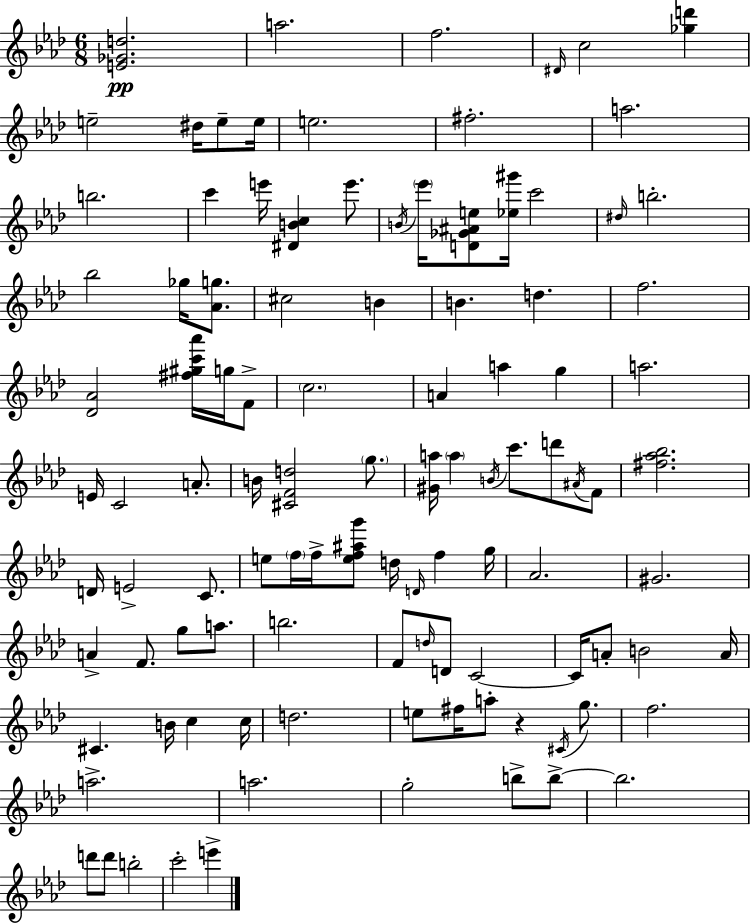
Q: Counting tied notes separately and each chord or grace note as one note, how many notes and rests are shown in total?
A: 105